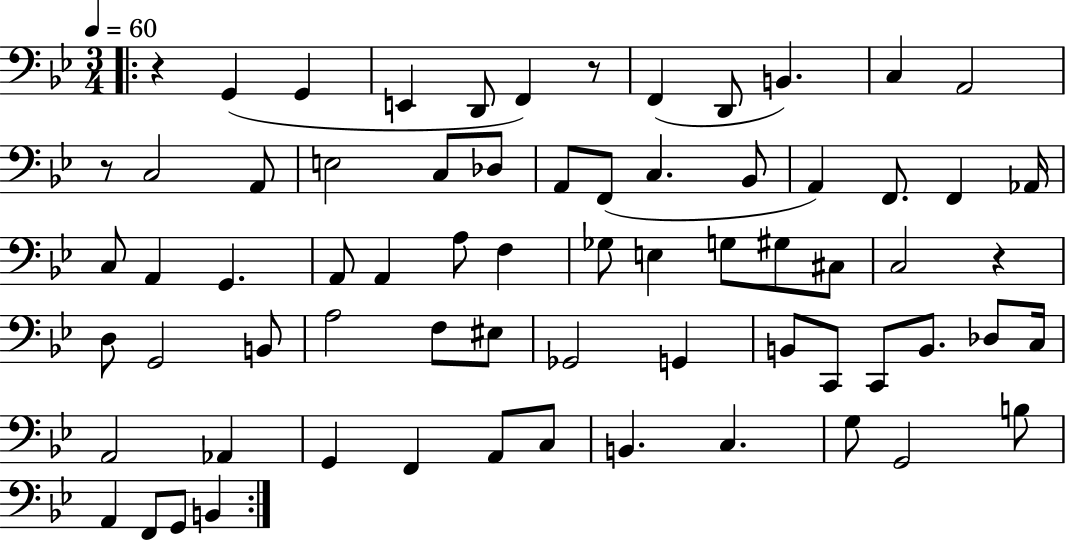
{
  \clef bass
  \numericTimeSignature
  \time 3/4
  \key bes \major
  \tempo 4 = 60
  \repeat volta 2 { \bar ".|:" r4 g,4( g,4 | e,4 d,8 f,4) r8 | f,4( d,8 b,4.) | c4 a,2 | \break r8 c2 a,8 | e2 c8 des8 | a,8 f,8( c4. bes,8 | a,4) f,8. f,4 aes,16 | \break c8 a,4 g,4. | a,8 a,4 a8 f4 | ges8 e4 g8 gis8 cis8 | c2 r4 | \break d8 g,2 b,8 | a2 f8 eis8 | ges,2 g,4 | b,8 c,8 c,8 b,8. des8 c16 | \break a,2 aes,4 | g,4 f,4 a,8 c8 | b,4. c4. | g8 g,2 b8 | \break a,4 f,8 g,8 b,4 | }
}